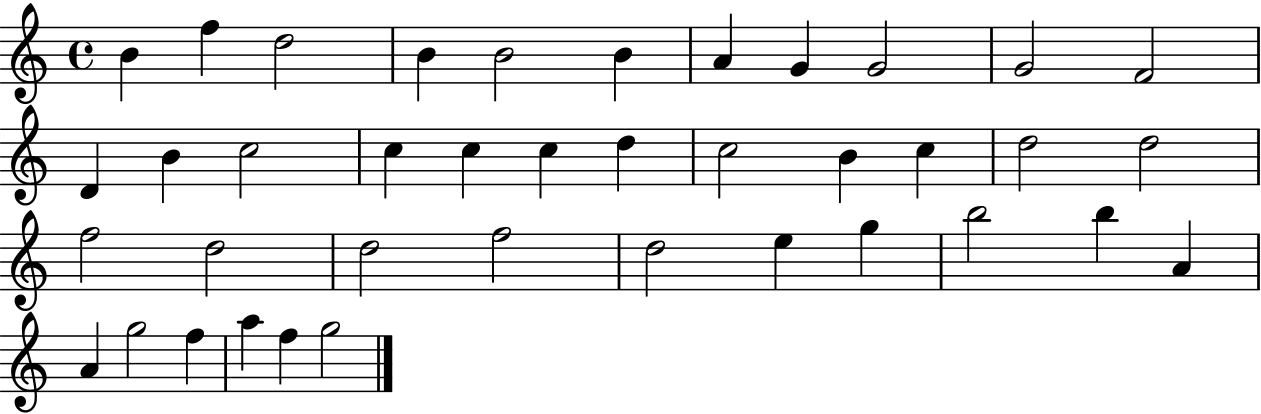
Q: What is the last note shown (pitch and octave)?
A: G5